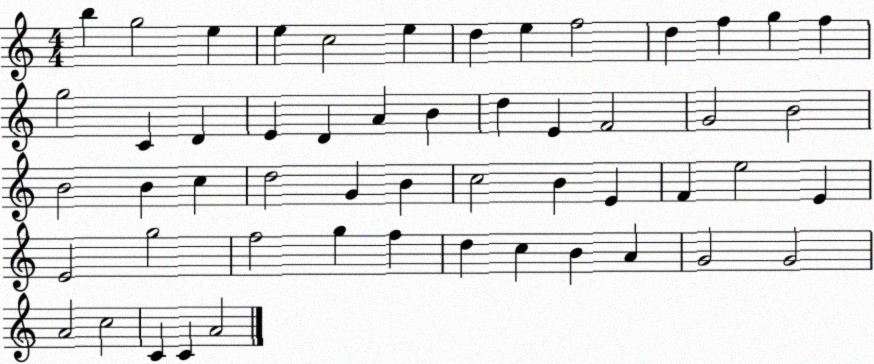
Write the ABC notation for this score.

X:1
T:
M:4/4
L:1/8
K:C
b2 g4 e2 | e2 c4 e2 | d2 e2 f4 | d2 f2 g2 f2 |
g4 C2 D2 | E2 D2 A2 B2 | d2 E2 F4 | G4 B4 |
B4 B2 c2 | d4 G2 B2 | c4 B2 E2 | F2 e4 E2 |
E4 g4 | f4 g2 f2 | d2 c2 B2 A2 | G4 G4 |
A4 c4 | C2 C2 A4 |]